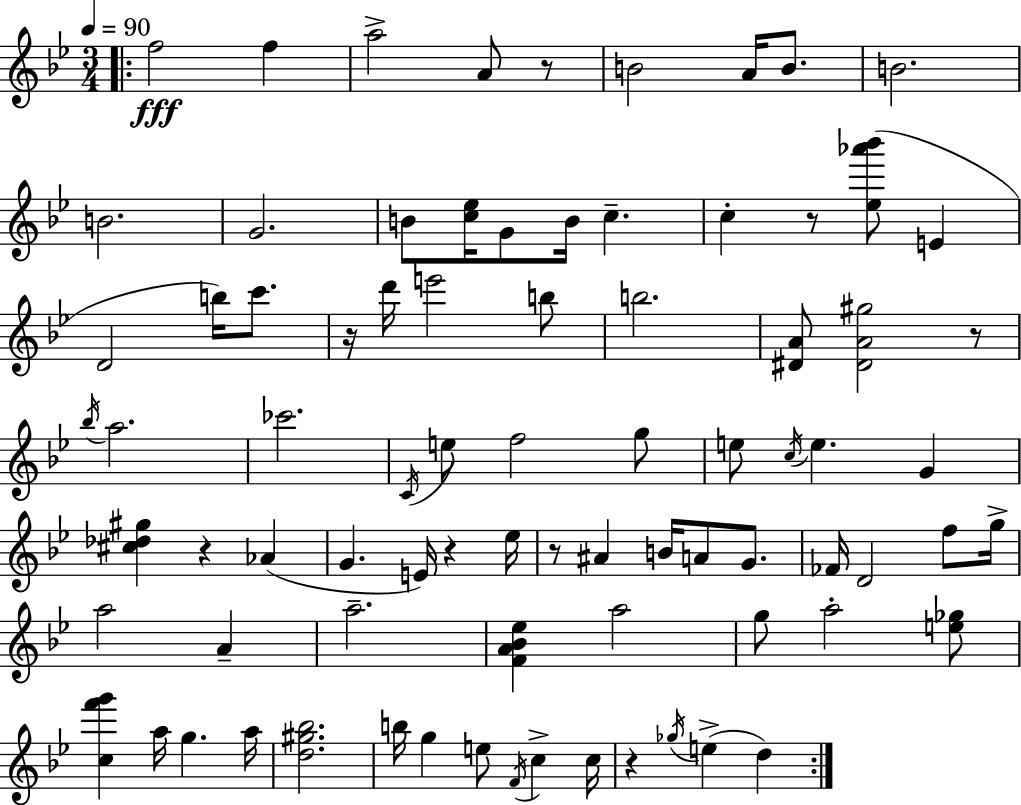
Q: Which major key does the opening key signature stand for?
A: Bb major